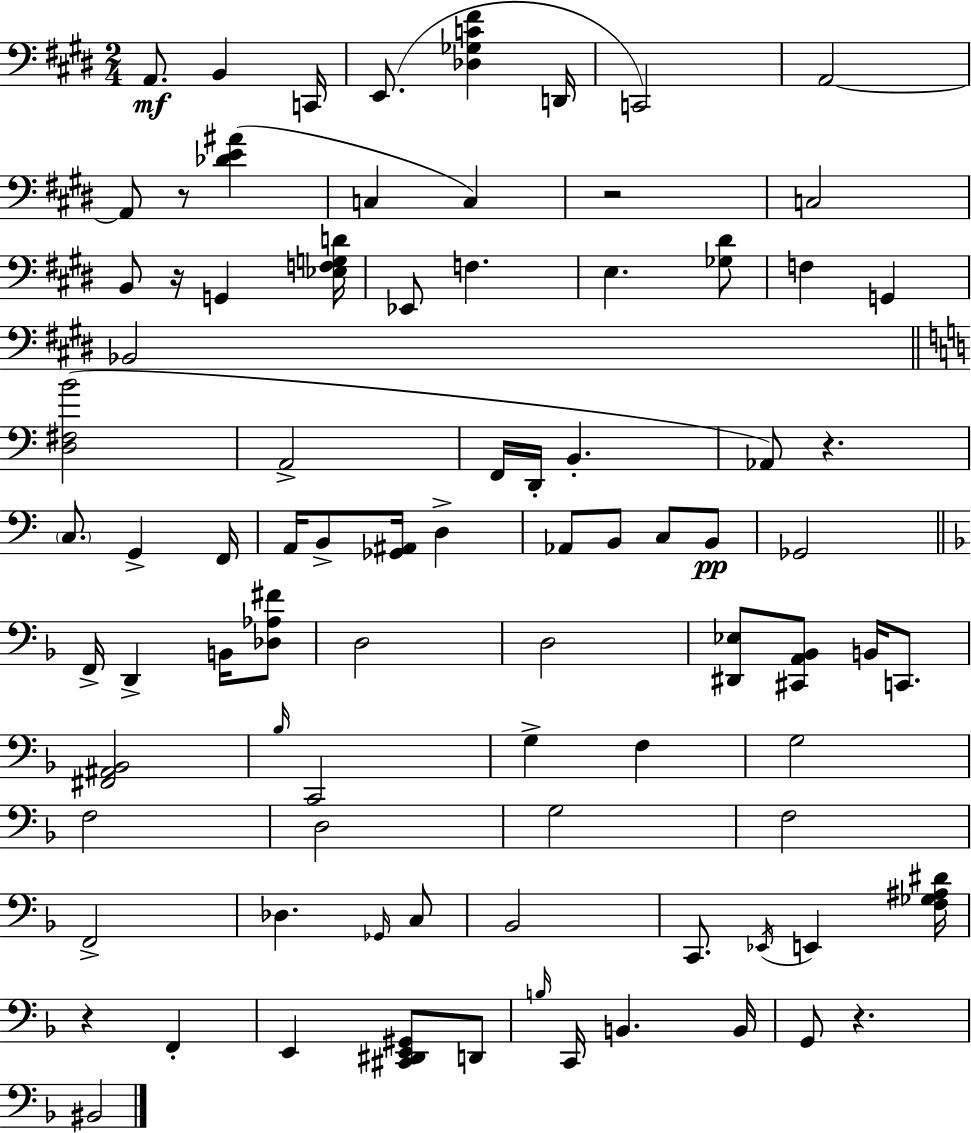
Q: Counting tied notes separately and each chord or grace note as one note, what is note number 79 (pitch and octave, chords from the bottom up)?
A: G2